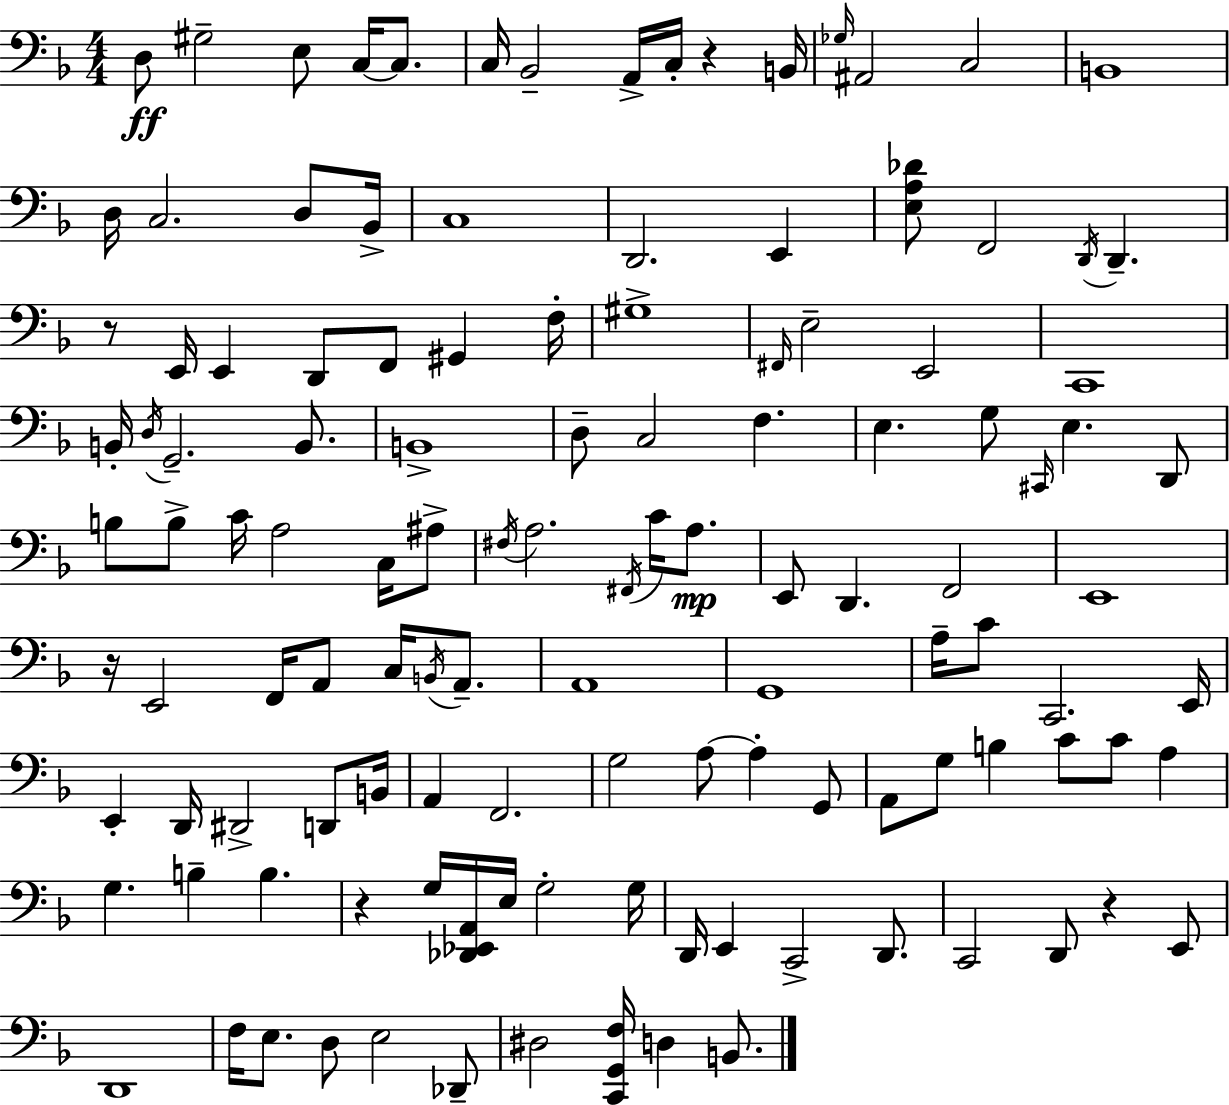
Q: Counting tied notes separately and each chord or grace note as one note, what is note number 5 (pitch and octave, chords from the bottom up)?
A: C3